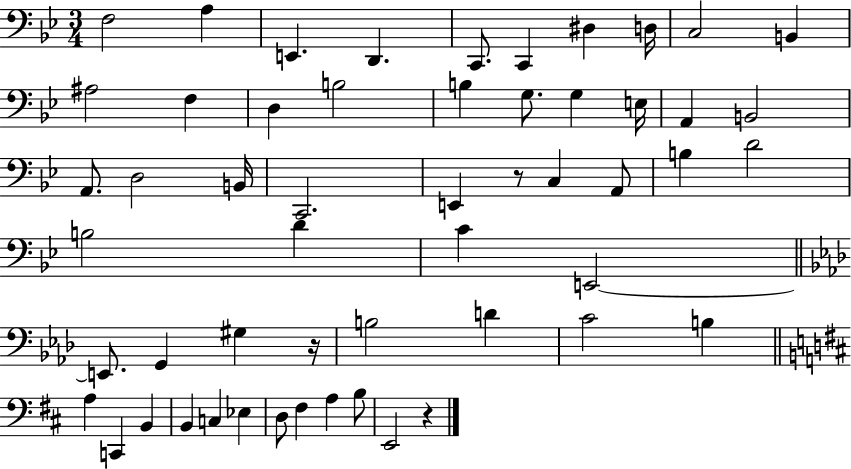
{
  \clef bass
  \numericTimeSignature
  \time 3/4
  \key bes \major
  f2 a4 | e,4. d,4. | c,8. c,4 dis4 d16 | c2 b,4 | \break ais2 f4 | d4 b2 | b4 g8. g4 e16 | a,4 b,2 | \break a,8. d2 b,16 | c,2. | e,4 r8 c4 a,8 | b4 d'2 | \break b2 d'4 | c'4 e,2~ | \bar "||" \break \key aes \major e,8. g,4 gis4 r16 | b2 d'4 | c'2 b4 | \bar "||" \break \key d \major a4 c,4 b,4 | b,4 c4 ees4 | d8 fis4 a4 b8 | e,2 r4 | \break \bar "|."
}